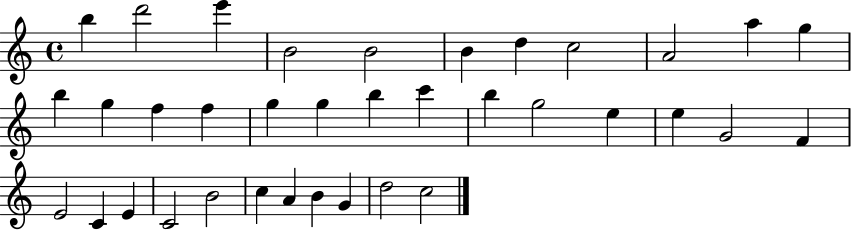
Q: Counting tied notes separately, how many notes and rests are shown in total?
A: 36